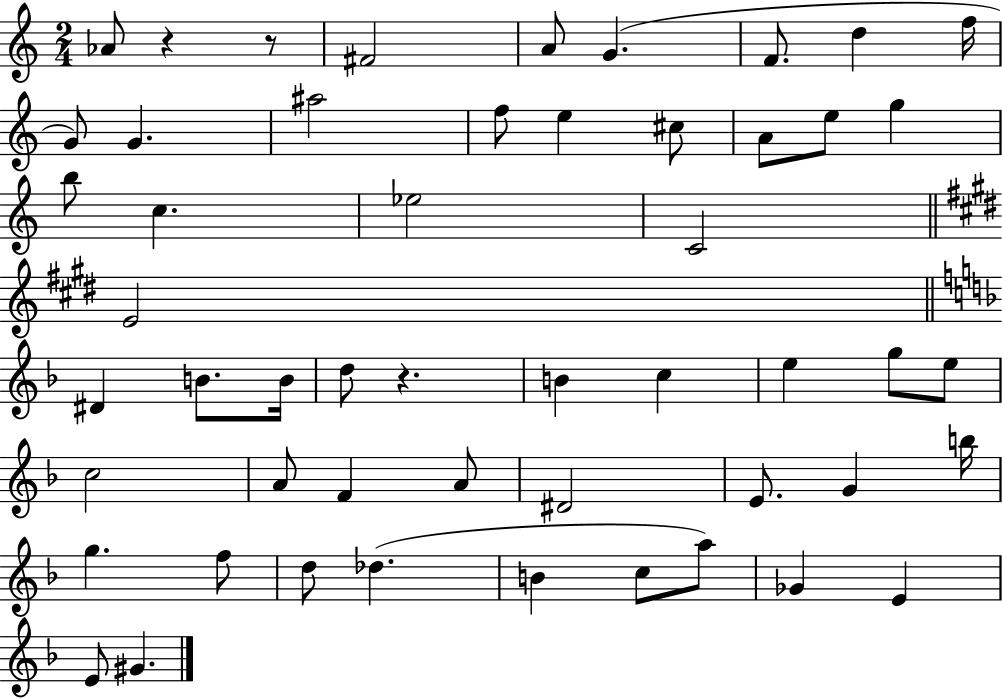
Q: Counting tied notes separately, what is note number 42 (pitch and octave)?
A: Db5